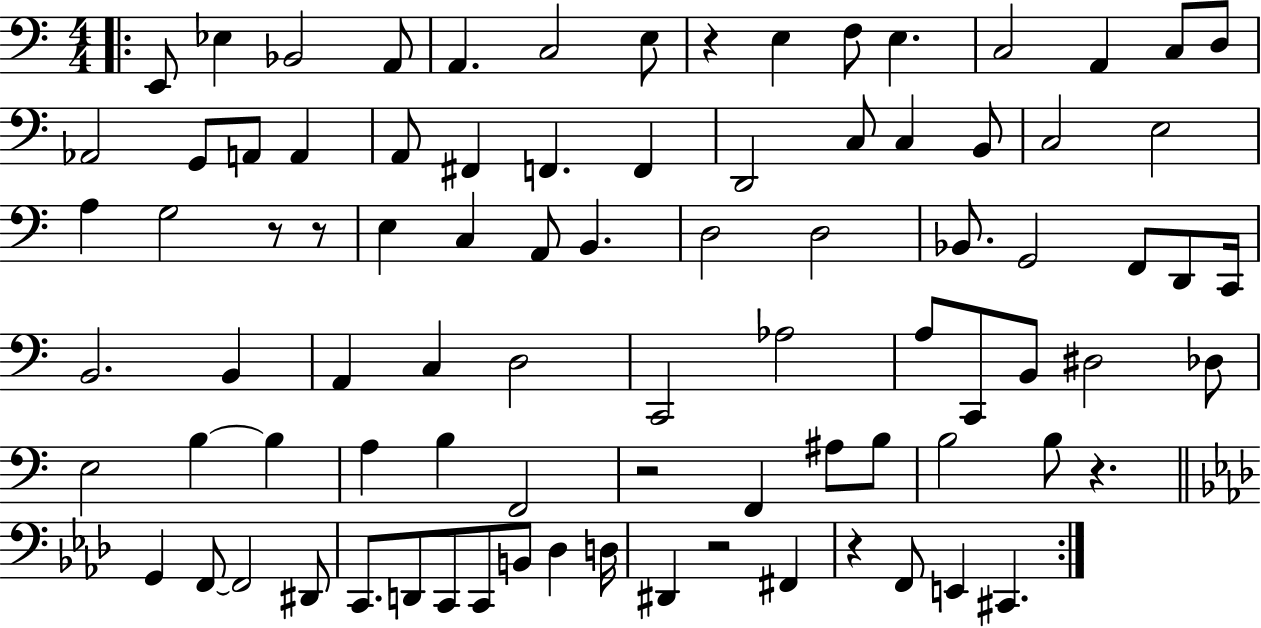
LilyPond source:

{
  \clef bass
  \numericTimeSignature
  \time 4/4
  \key c \major
  \repeat volta 2 { \bar ".|:" e,8 ees4 bes,2 a,8 | a,4. c2 e8 | r4 e4 f8 e4. | c2 a,4 c8 d8 | \break aes,2 g,8 a,8 a,4 | a,8 fis,4 f,4. f,4 | d,2 c8 c4 b,8 | c2 e2 | \break a4 g2 r8 r8 | e4 c4 a,8 b,4. | d2 d2 | bes,8. g,2 f,8 d,8 c,16 | \break b,2. b,4 | a,4 c4 d2 | c,2 aes2 | a8 c,8 b,8 dis2 des8 | \break e2 b4~ b4 | a4 b4 f,2 | r2 f,4 ais8 b8 | b2 b8 r4. | \break \bar "||" \break \key aes \major g,4 f,8~ f,2 dis,8 | c,8. d,8 c,8 c,8 b,8 des4 d16 | dis,4 r2 fis,4 | r4 f,8 e,4 cis,4. | \break }
}